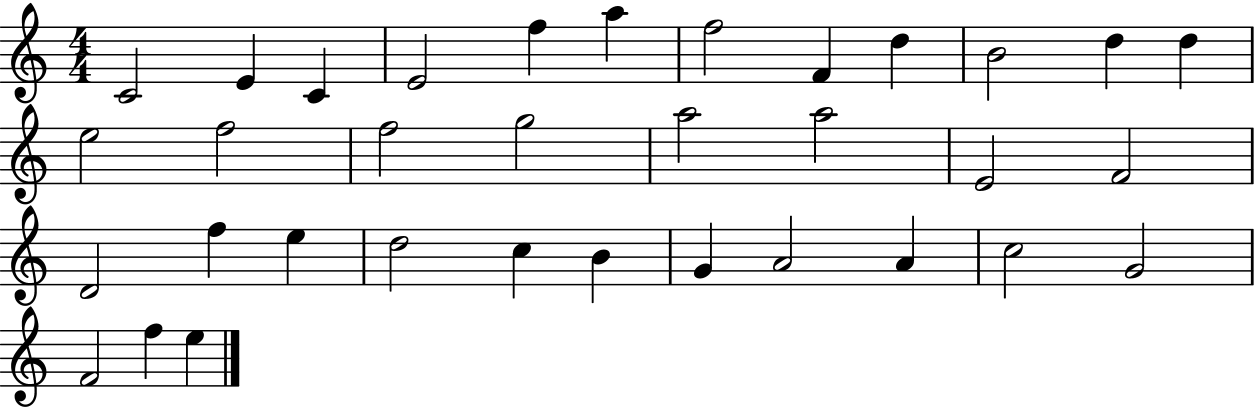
C4/h E4/q C4/q E4/h F5/q A5/q F5/h F4/q D5/q B4/h D5/q D5/q E5/h F5/h F5/h G5/h A5/h A5/h E4/h F4/h D4/h F5/q E5/q D5/h C5/q B4/q G4/q A4/h A4/q C5/h G4/h F4/h F5/q E5/q